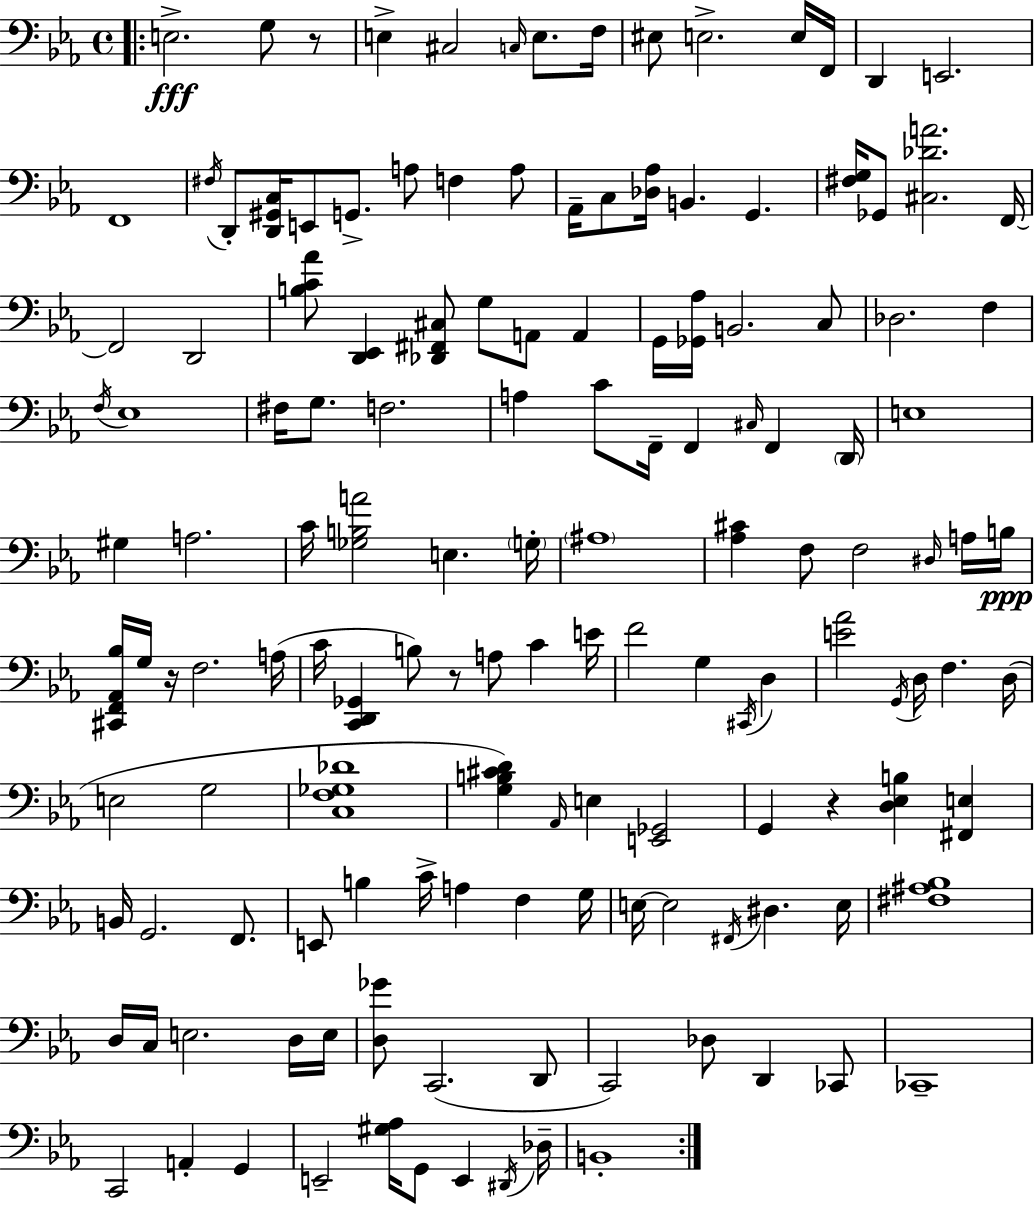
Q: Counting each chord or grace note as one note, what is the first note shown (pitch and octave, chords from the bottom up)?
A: E3